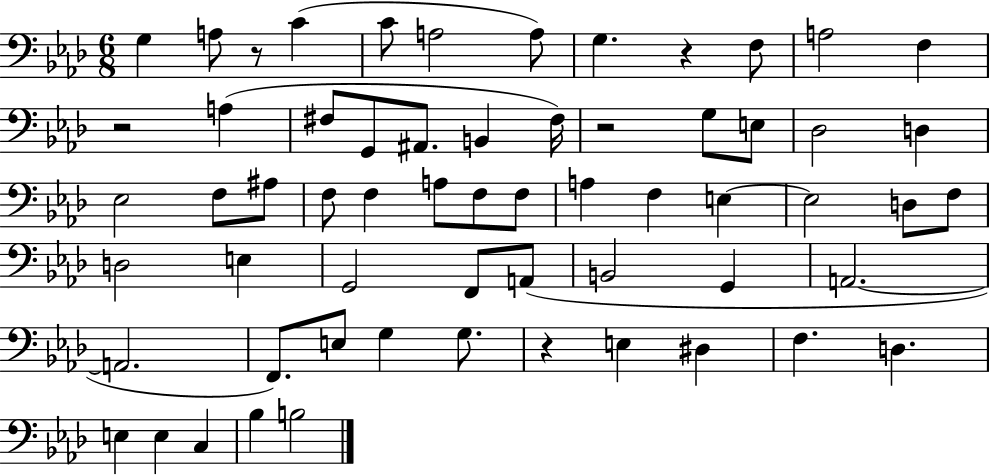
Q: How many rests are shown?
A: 5